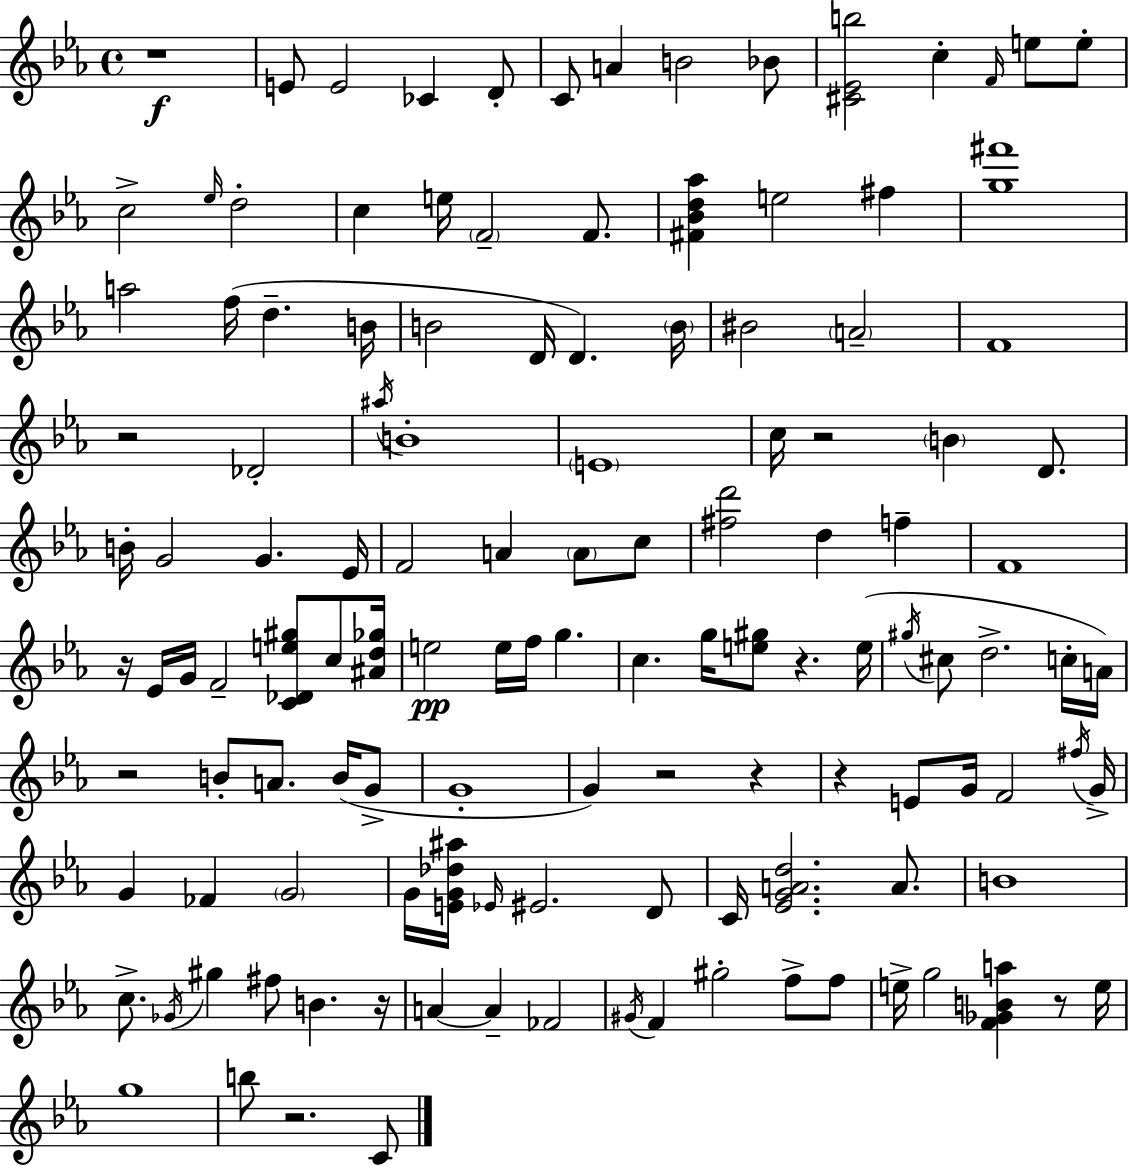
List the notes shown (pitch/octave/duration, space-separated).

R/w E4/e E4/h Cb4/q D4/e C4/e A4/q B4/h Bb4/e [C#4,Eb4,B5]/h C5/q {F4/s} E5/e E5/e C5/h {Eb5/s} D5/h C5/q E5/s F4/h F4/e. [F#4,Bb4,D5,Ab5]/q E5/h F#5/q [G5,F#6]/w A5/h F5/s D5/q. B4/s B4/h D4/s D4/q. B4/s B#4/h A4/h F4/w R/h Db4/h {A#5/s} B4/w E4/w C5/s R/h B4/q D4/e. B4/s G4/h G4/q. Eb4/s F4/h A4/q A4/e C5/e [F#5,D6]/h D5/q F5/q F4/w R/s Eb4/s G4/s F4/h [C4,Db4,E5,G#5]/e C5/e [A#4,D5,Gb5]/s E5/h E5/s F5/s G5/q. C5/q. G5/s [E5,G#5]/e R/q. E5/s {G#5/s} C#5/e D5/h. C5/s A4/s R/h B4/e A4/e. B4/s G4/e G4/w G4/q R/h R/q R/q E4/e G4/s F4/h {F#5/s} G4/s G4/q Fb4/q G4/h G4/s [E4,G4,Db5,A#5]/s {Eb4/s} E#4/h. D4/e C4/s [Eb4,G4,A4,D5]/h. A4/e. B4/w C5/e. {Gb4/s} G#5/q F#5/e B4/q. R/s A4/q A4/q Fb4/h {G#4/s} F4/q G#5/h F5/e F5/e E5/s G5/h [F4,Gb4,B4,A5]/q R/e E5/s G5/w B5/e R/h. C4/e